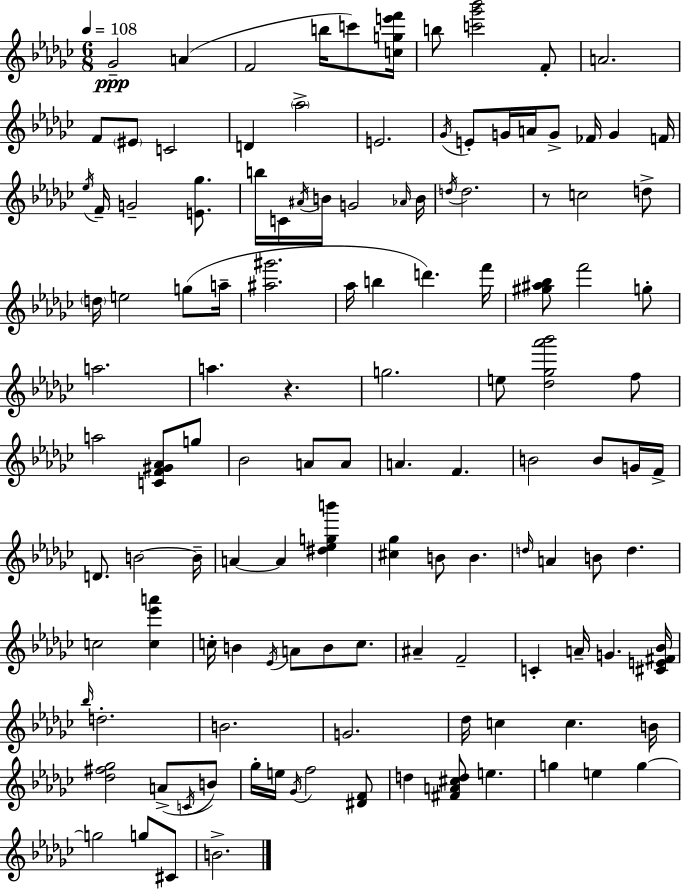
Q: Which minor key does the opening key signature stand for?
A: Eb minor